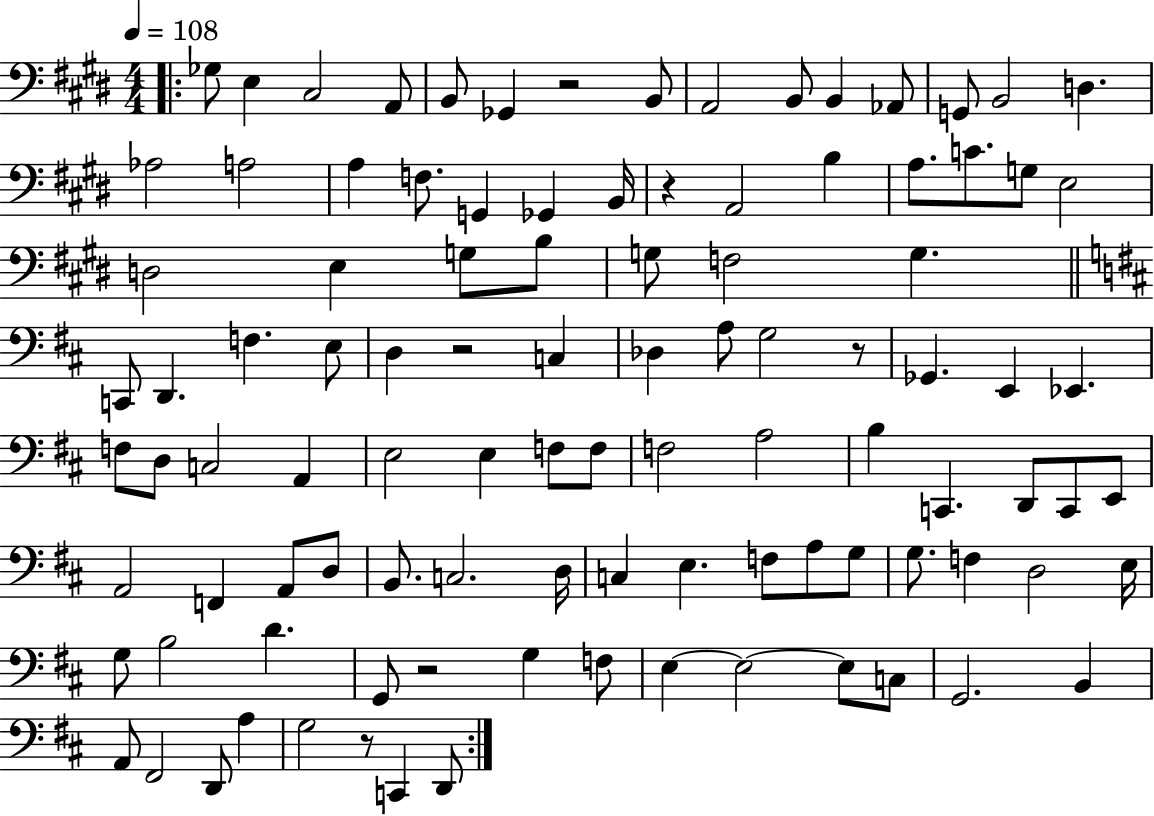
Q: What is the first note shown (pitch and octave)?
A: Gb3